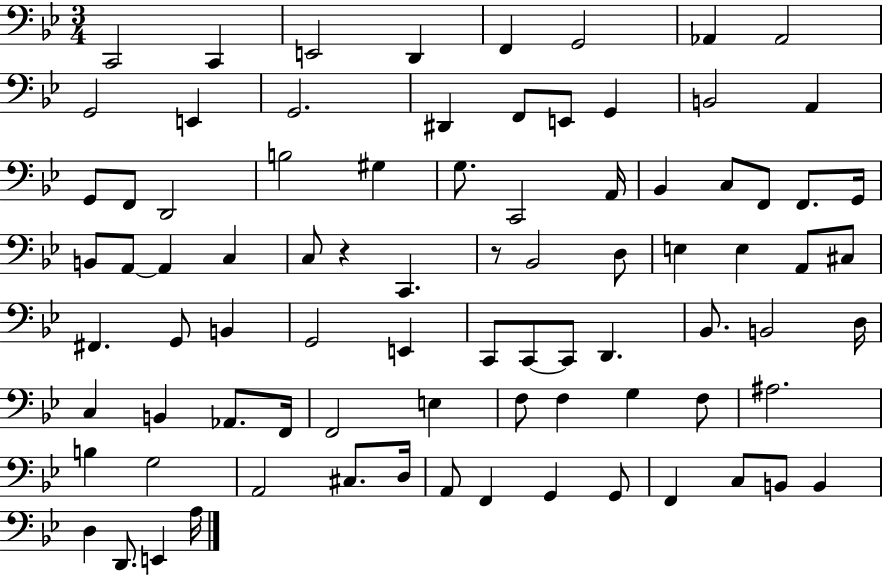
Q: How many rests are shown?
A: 2